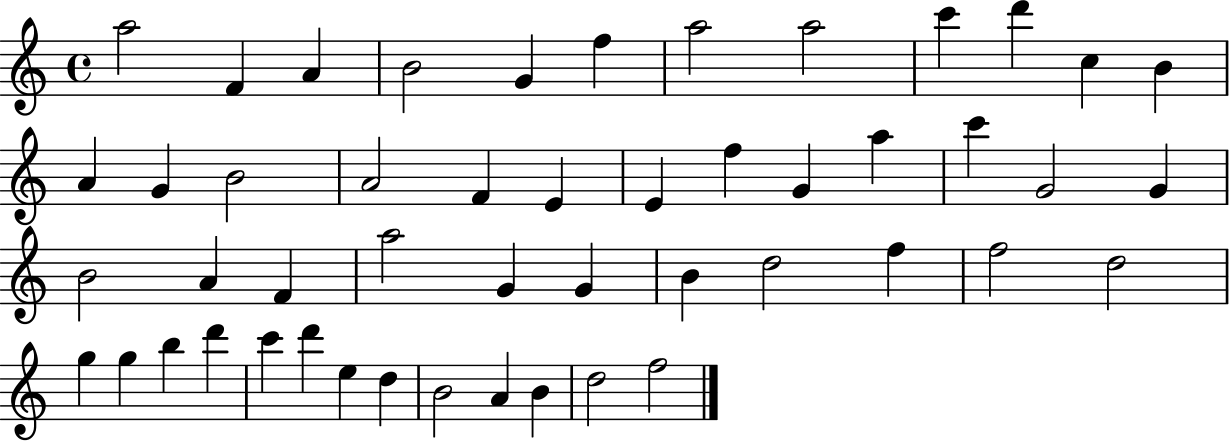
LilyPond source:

{
  \clef treble
  \time 4/4
  \defaultTimeSignature
  \key c \major
  a''2 f'4 a'4 | b'2 g'4 f''4 | a''2 a''2 | c'''4 d'''4 c''4 b'4 | \break a'4 g'4 b'2 | a'2 f'4 e'4 | e'4 f''4 g'4 a''4 | c'''4 g'2 g'4 | \break b'2 a'4 f'4 | a''2 g'4 g'4 | b'4 d''2 f''4 | f''2 d''2 | \break g''4 g''4 b''4 d'''4 | c'''4 d'''4 e''4 d''4 | b'2 a'4 b'4 | d''2 f''2 | \break \bar "|."
}